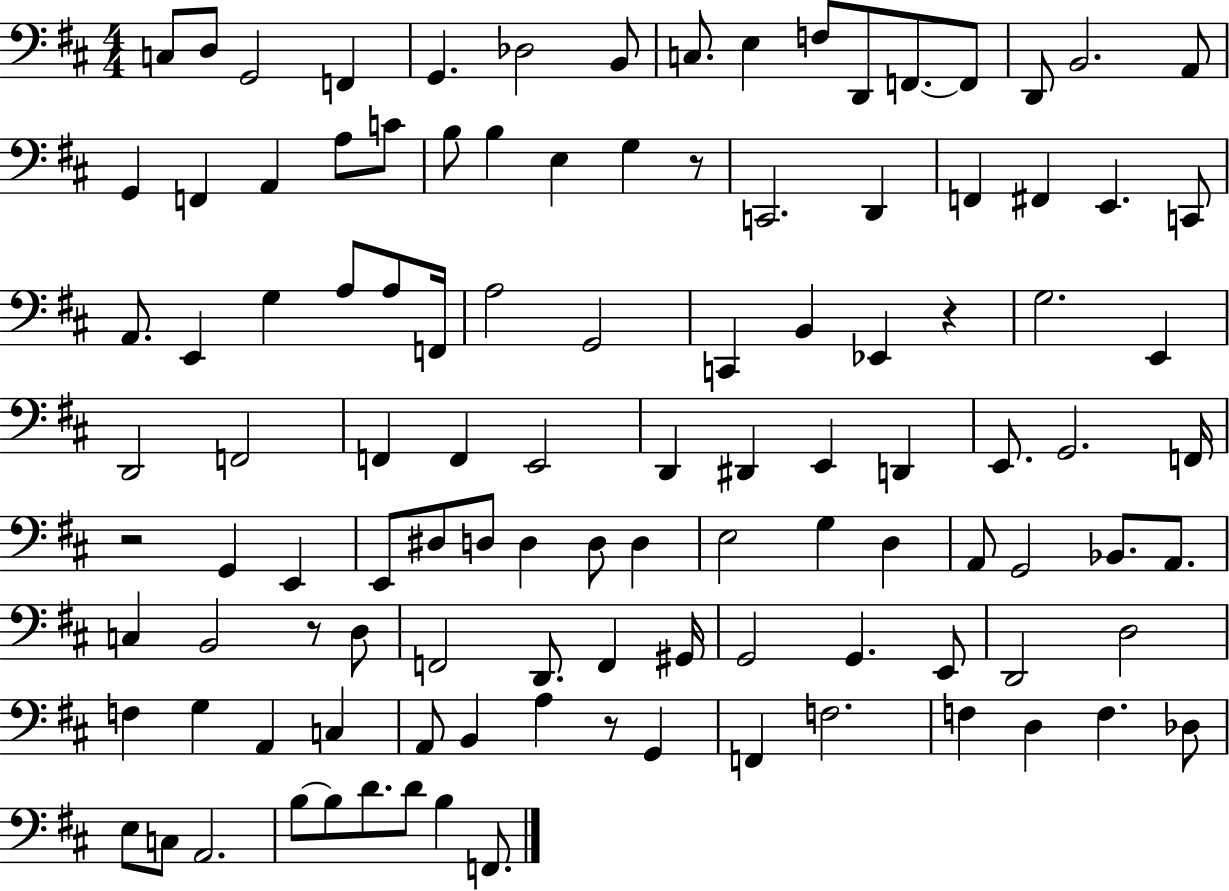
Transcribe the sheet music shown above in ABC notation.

X:1
T:
M:4/4
L:1/8
K:D clef=bass
=C, D, G,,4 =F,,2 | G,,3 _D,4 B,, | =C,3/2 E,2 =F, D,, =F,,3/2- =F,, | D,, B,,6 A,, |
G,,2 =F,,2 A,,2 A, =C | B, B,2 E,2 G,2 z | =C,,6 D,,2 | =F,,2 ^F,,2 E,,3 =C,, |
A,,3/2 E,,2 G,2 A, A, =F,,/2 | A,4 G,,4 | =C,,2 B,,2 _E,,2 z2 | G,6 E,,2 |
D,,4 =F,,4 | =F,,2 =F,,2 E,,4 | D,,2 ^D,,2 E,,2 =D,,2 | E,,3/2 G,,6 =F,,/2 |
z4 G,,2 E,,2 | E,, ^D, =D, =D,2 =D, =D,2 | E,4 G,2 D,2 | A,, G,,4 _B,,3/2 A,,3/2 |
=C,2 B,,4 z D, | =F,,4 D,,3/2 =F,,2 ^G,,/2 | G,,4 G,,3 E,, | D,,4 D,4 |
=F,2 G,2 A,,2 =C,2 | A,, B,,2 A,2 z G,,2 | =F,,2 =F,6 | =F,2 D,2 =F,3 _D, |
E, =C, A,,6 | B,- B, D3/2 D B,2 =F,,3/2 |]